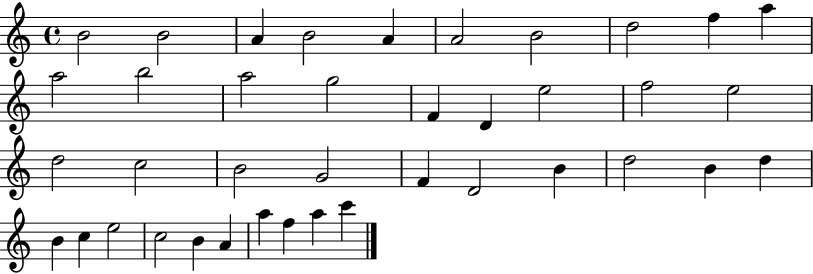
B4/h B4/h A4/q B4/h A4/q A4/h B4/h D5/h F5/q A5/q A5/h B5/h A5/h G5/h F4/q D4/q E5/h F5/h E5/h D5/h C5/h B4/h G4/h F4/q D4/h B4/q D5/h B4/q D5/q B4/q C5/q E5/h C5/h B4/q A4/q A5/q F5/q A5/q C6/q